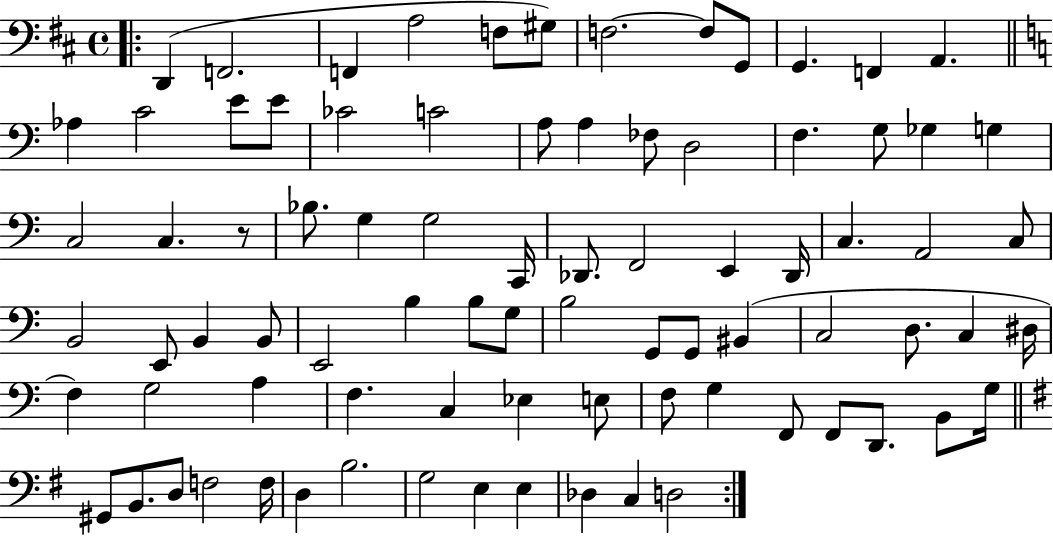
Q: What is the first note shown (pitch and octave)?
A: D2